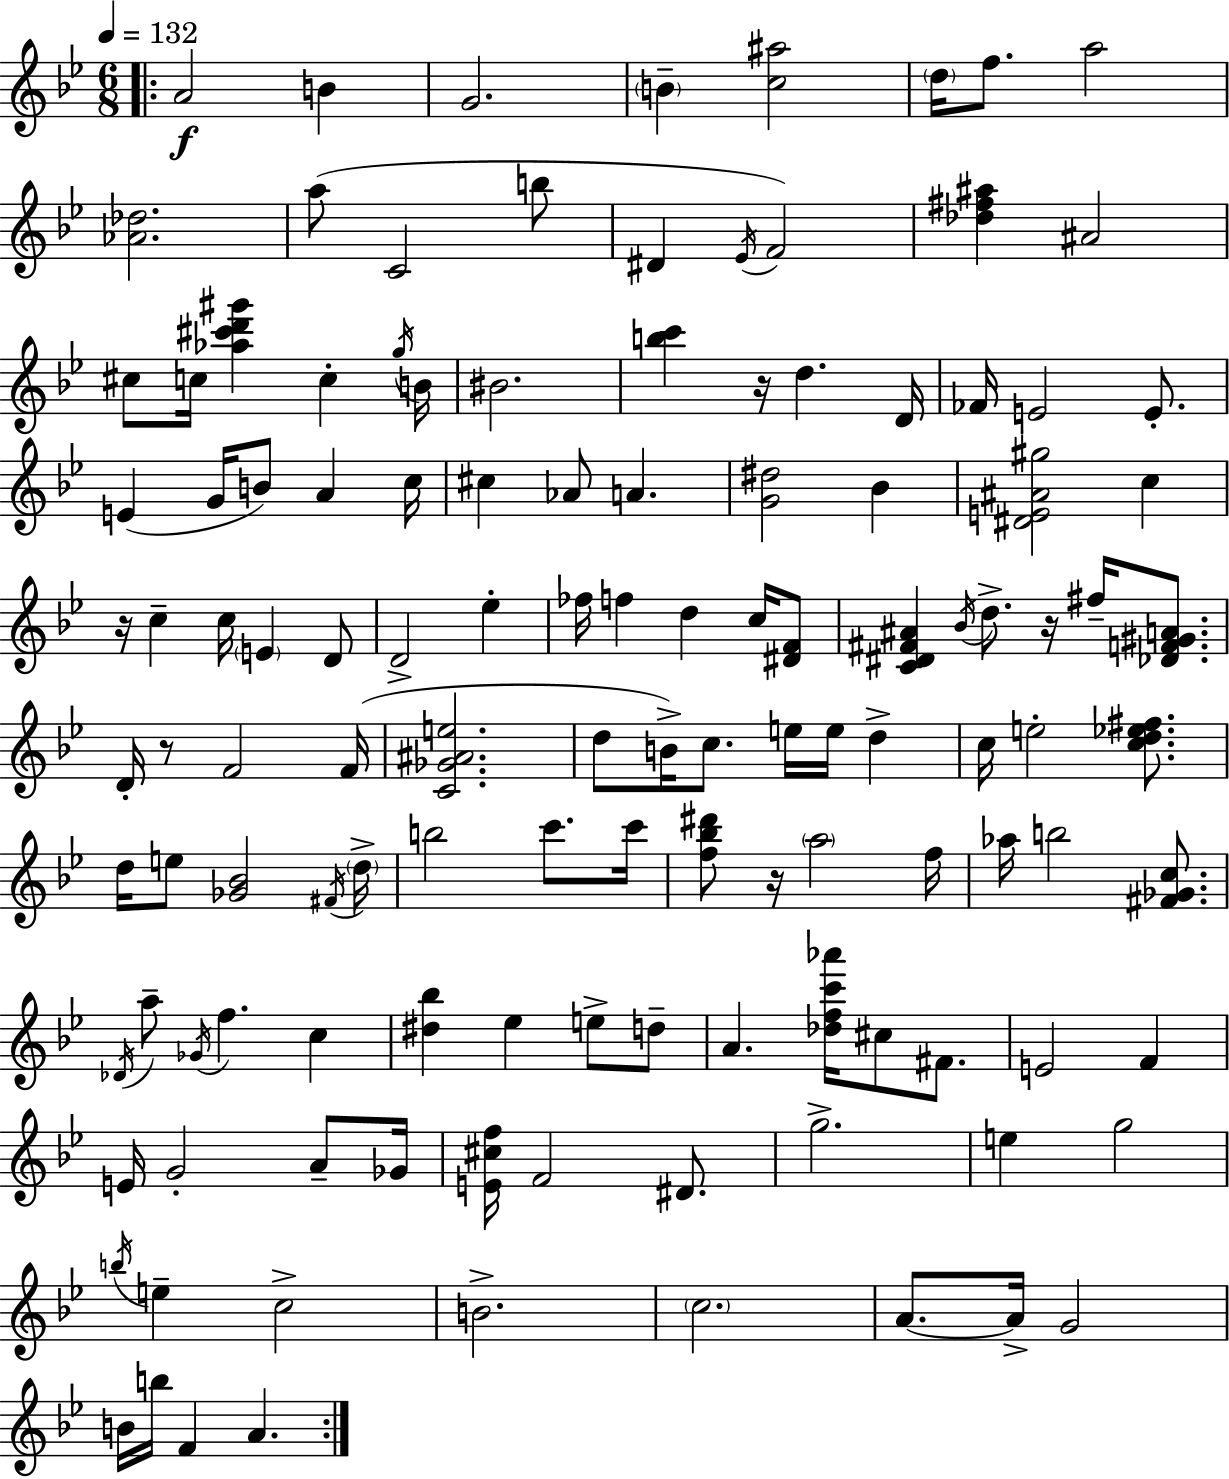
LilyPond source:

{
  \clef treble
  \numericTimeSignature
  \time 6/8
  \key bes \major
  \tempo 4 = 132
  \repeat volta 2 { \bar ".|:" a'2\f b'4 | g'2. | \parenthesize b'4-- <c'' ais''>2 | \parenthesize d''16 f''8. a''2 | \break <aes' des''>2. | a''8( c'2 b''8 | dis'4 \acciaccatura { ees'16 } f'2) | <des'' fis'' ais''>4 ais'2 | \break cis''8 c''16 <aes'' cis''' d''' gis'''>4 c''4-. \acciaccatura { g''16 } b'16 | bis'2. | <b'' c'''>4 r16 d''4. d'16 | fes'16 e'2 e'8.-. | \break e'4( g'16 b'8) a'4 c''16 | cis''4 aes'8 a'4. | <g' dis''>2 bes'4 | <dis' e' ais' gis''>2 c''4 | \break r16 c''4-- c''16 \parenthesize e'4 d'8 | d'2-> ees''4-. | fes''16 f''4 d''4 c''16 <dis' f'>8 | <c' dis' fis' ais'>4 \acciaccatura { bes'16 } d''8.-> r16 fis''16-- <des' f' gis' a'>8. | \break d'16-. r8 f'2 f'16( | <c' ges' ais' e''>2. | d''8 b'16->) c''8. e''16 e''16 d''4-> | c''16 e''2-. <c'' d'' ees'' fis''>8. | \break d''16 e''8 <ges' bes'>2 \acciaccatura { fis'16 } \parenthesize d''16-> | b''2 c'''8. c'''16 | <f'' bes'' dis'''>8 r16 \parenthesize a''2 f''16 | aes''16 b''2 <fis' ges' c''>8. | \break \acciaccatura { des'16 } a''8-- \acciaccatura { ges'16 } f''4. c''4 | <dis'' bes''>4 ees''4 e''8-> d''8-- | a'4. <des'' f'' c''' aes'''>16 cis''8 fis'8. | e'2 f'4 | \break e'16 g'2-. a'8-- ges'16 | <e' cis'' f''>16 f'2 dis'8. | g''2.-> | e''4 g''2 | \break \acciaccatura { b''16 } e''4-- c''2-> | b'2.-> | \parenthesize c''2. | a'8.~ a'16-> g'2 | \break b'16 b''16 f'4 a'4. | }
}